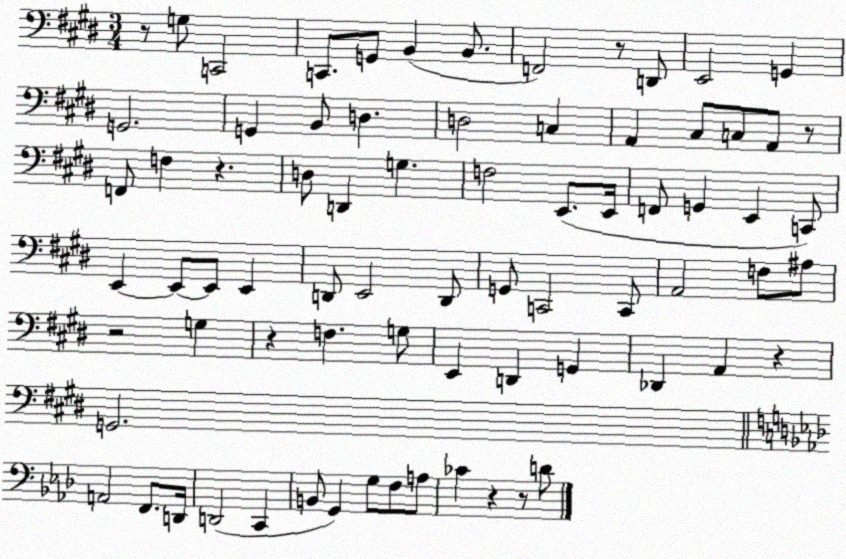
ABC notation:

X:1
T:
M:3/4
L:1/8
K:E clef=bass
z =G, =C,,4 | =C,,3/2 =G,, (B,,2 B,,3/2 | =F,,4) z =D,, | E,,4 =G,,2 |
=G,,6 | =G,,2 B,, =D,3 | =D,4 =C,2 | A,,2 C, =C, A,, z |
=F,, =F,2 z3 | =D, =D,,2 =G,3 | =F,4 (E,,3/2 E,,/2 | =F,, =G,,2 E,,2 =C,,) |
E,,2- E,,- E,, E,,2 | =D,, E,,4 =D,, | =G,, =C,,4 =C,, | A,,4 =F, ^A, |
z4 =G,2 | z2 =F,3 =G, | E,,2 =D,,2 =G,,2 | _D,,2 A,,2 z2 |
=G,,6 ||
K:Ab clef=bass
=A,,4 F,,3/2 =D,,/2 | (=D,,4 C,,2 | =B,, G,,2) G, F, =A, | _C2 z2 z =D |]